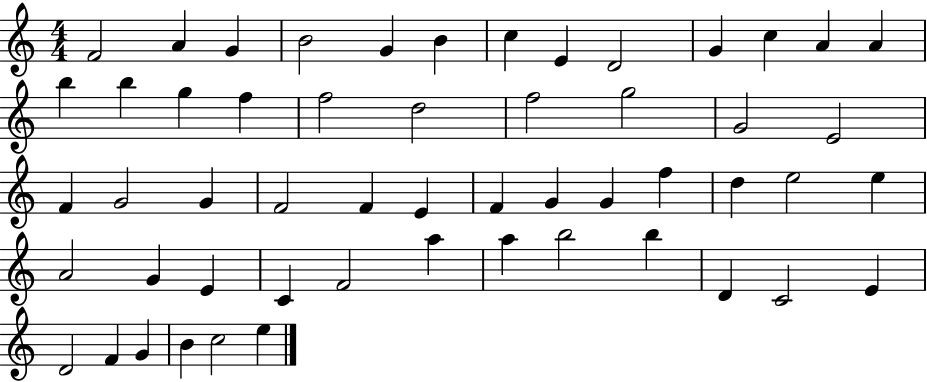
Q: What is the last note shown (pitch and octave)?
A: E5